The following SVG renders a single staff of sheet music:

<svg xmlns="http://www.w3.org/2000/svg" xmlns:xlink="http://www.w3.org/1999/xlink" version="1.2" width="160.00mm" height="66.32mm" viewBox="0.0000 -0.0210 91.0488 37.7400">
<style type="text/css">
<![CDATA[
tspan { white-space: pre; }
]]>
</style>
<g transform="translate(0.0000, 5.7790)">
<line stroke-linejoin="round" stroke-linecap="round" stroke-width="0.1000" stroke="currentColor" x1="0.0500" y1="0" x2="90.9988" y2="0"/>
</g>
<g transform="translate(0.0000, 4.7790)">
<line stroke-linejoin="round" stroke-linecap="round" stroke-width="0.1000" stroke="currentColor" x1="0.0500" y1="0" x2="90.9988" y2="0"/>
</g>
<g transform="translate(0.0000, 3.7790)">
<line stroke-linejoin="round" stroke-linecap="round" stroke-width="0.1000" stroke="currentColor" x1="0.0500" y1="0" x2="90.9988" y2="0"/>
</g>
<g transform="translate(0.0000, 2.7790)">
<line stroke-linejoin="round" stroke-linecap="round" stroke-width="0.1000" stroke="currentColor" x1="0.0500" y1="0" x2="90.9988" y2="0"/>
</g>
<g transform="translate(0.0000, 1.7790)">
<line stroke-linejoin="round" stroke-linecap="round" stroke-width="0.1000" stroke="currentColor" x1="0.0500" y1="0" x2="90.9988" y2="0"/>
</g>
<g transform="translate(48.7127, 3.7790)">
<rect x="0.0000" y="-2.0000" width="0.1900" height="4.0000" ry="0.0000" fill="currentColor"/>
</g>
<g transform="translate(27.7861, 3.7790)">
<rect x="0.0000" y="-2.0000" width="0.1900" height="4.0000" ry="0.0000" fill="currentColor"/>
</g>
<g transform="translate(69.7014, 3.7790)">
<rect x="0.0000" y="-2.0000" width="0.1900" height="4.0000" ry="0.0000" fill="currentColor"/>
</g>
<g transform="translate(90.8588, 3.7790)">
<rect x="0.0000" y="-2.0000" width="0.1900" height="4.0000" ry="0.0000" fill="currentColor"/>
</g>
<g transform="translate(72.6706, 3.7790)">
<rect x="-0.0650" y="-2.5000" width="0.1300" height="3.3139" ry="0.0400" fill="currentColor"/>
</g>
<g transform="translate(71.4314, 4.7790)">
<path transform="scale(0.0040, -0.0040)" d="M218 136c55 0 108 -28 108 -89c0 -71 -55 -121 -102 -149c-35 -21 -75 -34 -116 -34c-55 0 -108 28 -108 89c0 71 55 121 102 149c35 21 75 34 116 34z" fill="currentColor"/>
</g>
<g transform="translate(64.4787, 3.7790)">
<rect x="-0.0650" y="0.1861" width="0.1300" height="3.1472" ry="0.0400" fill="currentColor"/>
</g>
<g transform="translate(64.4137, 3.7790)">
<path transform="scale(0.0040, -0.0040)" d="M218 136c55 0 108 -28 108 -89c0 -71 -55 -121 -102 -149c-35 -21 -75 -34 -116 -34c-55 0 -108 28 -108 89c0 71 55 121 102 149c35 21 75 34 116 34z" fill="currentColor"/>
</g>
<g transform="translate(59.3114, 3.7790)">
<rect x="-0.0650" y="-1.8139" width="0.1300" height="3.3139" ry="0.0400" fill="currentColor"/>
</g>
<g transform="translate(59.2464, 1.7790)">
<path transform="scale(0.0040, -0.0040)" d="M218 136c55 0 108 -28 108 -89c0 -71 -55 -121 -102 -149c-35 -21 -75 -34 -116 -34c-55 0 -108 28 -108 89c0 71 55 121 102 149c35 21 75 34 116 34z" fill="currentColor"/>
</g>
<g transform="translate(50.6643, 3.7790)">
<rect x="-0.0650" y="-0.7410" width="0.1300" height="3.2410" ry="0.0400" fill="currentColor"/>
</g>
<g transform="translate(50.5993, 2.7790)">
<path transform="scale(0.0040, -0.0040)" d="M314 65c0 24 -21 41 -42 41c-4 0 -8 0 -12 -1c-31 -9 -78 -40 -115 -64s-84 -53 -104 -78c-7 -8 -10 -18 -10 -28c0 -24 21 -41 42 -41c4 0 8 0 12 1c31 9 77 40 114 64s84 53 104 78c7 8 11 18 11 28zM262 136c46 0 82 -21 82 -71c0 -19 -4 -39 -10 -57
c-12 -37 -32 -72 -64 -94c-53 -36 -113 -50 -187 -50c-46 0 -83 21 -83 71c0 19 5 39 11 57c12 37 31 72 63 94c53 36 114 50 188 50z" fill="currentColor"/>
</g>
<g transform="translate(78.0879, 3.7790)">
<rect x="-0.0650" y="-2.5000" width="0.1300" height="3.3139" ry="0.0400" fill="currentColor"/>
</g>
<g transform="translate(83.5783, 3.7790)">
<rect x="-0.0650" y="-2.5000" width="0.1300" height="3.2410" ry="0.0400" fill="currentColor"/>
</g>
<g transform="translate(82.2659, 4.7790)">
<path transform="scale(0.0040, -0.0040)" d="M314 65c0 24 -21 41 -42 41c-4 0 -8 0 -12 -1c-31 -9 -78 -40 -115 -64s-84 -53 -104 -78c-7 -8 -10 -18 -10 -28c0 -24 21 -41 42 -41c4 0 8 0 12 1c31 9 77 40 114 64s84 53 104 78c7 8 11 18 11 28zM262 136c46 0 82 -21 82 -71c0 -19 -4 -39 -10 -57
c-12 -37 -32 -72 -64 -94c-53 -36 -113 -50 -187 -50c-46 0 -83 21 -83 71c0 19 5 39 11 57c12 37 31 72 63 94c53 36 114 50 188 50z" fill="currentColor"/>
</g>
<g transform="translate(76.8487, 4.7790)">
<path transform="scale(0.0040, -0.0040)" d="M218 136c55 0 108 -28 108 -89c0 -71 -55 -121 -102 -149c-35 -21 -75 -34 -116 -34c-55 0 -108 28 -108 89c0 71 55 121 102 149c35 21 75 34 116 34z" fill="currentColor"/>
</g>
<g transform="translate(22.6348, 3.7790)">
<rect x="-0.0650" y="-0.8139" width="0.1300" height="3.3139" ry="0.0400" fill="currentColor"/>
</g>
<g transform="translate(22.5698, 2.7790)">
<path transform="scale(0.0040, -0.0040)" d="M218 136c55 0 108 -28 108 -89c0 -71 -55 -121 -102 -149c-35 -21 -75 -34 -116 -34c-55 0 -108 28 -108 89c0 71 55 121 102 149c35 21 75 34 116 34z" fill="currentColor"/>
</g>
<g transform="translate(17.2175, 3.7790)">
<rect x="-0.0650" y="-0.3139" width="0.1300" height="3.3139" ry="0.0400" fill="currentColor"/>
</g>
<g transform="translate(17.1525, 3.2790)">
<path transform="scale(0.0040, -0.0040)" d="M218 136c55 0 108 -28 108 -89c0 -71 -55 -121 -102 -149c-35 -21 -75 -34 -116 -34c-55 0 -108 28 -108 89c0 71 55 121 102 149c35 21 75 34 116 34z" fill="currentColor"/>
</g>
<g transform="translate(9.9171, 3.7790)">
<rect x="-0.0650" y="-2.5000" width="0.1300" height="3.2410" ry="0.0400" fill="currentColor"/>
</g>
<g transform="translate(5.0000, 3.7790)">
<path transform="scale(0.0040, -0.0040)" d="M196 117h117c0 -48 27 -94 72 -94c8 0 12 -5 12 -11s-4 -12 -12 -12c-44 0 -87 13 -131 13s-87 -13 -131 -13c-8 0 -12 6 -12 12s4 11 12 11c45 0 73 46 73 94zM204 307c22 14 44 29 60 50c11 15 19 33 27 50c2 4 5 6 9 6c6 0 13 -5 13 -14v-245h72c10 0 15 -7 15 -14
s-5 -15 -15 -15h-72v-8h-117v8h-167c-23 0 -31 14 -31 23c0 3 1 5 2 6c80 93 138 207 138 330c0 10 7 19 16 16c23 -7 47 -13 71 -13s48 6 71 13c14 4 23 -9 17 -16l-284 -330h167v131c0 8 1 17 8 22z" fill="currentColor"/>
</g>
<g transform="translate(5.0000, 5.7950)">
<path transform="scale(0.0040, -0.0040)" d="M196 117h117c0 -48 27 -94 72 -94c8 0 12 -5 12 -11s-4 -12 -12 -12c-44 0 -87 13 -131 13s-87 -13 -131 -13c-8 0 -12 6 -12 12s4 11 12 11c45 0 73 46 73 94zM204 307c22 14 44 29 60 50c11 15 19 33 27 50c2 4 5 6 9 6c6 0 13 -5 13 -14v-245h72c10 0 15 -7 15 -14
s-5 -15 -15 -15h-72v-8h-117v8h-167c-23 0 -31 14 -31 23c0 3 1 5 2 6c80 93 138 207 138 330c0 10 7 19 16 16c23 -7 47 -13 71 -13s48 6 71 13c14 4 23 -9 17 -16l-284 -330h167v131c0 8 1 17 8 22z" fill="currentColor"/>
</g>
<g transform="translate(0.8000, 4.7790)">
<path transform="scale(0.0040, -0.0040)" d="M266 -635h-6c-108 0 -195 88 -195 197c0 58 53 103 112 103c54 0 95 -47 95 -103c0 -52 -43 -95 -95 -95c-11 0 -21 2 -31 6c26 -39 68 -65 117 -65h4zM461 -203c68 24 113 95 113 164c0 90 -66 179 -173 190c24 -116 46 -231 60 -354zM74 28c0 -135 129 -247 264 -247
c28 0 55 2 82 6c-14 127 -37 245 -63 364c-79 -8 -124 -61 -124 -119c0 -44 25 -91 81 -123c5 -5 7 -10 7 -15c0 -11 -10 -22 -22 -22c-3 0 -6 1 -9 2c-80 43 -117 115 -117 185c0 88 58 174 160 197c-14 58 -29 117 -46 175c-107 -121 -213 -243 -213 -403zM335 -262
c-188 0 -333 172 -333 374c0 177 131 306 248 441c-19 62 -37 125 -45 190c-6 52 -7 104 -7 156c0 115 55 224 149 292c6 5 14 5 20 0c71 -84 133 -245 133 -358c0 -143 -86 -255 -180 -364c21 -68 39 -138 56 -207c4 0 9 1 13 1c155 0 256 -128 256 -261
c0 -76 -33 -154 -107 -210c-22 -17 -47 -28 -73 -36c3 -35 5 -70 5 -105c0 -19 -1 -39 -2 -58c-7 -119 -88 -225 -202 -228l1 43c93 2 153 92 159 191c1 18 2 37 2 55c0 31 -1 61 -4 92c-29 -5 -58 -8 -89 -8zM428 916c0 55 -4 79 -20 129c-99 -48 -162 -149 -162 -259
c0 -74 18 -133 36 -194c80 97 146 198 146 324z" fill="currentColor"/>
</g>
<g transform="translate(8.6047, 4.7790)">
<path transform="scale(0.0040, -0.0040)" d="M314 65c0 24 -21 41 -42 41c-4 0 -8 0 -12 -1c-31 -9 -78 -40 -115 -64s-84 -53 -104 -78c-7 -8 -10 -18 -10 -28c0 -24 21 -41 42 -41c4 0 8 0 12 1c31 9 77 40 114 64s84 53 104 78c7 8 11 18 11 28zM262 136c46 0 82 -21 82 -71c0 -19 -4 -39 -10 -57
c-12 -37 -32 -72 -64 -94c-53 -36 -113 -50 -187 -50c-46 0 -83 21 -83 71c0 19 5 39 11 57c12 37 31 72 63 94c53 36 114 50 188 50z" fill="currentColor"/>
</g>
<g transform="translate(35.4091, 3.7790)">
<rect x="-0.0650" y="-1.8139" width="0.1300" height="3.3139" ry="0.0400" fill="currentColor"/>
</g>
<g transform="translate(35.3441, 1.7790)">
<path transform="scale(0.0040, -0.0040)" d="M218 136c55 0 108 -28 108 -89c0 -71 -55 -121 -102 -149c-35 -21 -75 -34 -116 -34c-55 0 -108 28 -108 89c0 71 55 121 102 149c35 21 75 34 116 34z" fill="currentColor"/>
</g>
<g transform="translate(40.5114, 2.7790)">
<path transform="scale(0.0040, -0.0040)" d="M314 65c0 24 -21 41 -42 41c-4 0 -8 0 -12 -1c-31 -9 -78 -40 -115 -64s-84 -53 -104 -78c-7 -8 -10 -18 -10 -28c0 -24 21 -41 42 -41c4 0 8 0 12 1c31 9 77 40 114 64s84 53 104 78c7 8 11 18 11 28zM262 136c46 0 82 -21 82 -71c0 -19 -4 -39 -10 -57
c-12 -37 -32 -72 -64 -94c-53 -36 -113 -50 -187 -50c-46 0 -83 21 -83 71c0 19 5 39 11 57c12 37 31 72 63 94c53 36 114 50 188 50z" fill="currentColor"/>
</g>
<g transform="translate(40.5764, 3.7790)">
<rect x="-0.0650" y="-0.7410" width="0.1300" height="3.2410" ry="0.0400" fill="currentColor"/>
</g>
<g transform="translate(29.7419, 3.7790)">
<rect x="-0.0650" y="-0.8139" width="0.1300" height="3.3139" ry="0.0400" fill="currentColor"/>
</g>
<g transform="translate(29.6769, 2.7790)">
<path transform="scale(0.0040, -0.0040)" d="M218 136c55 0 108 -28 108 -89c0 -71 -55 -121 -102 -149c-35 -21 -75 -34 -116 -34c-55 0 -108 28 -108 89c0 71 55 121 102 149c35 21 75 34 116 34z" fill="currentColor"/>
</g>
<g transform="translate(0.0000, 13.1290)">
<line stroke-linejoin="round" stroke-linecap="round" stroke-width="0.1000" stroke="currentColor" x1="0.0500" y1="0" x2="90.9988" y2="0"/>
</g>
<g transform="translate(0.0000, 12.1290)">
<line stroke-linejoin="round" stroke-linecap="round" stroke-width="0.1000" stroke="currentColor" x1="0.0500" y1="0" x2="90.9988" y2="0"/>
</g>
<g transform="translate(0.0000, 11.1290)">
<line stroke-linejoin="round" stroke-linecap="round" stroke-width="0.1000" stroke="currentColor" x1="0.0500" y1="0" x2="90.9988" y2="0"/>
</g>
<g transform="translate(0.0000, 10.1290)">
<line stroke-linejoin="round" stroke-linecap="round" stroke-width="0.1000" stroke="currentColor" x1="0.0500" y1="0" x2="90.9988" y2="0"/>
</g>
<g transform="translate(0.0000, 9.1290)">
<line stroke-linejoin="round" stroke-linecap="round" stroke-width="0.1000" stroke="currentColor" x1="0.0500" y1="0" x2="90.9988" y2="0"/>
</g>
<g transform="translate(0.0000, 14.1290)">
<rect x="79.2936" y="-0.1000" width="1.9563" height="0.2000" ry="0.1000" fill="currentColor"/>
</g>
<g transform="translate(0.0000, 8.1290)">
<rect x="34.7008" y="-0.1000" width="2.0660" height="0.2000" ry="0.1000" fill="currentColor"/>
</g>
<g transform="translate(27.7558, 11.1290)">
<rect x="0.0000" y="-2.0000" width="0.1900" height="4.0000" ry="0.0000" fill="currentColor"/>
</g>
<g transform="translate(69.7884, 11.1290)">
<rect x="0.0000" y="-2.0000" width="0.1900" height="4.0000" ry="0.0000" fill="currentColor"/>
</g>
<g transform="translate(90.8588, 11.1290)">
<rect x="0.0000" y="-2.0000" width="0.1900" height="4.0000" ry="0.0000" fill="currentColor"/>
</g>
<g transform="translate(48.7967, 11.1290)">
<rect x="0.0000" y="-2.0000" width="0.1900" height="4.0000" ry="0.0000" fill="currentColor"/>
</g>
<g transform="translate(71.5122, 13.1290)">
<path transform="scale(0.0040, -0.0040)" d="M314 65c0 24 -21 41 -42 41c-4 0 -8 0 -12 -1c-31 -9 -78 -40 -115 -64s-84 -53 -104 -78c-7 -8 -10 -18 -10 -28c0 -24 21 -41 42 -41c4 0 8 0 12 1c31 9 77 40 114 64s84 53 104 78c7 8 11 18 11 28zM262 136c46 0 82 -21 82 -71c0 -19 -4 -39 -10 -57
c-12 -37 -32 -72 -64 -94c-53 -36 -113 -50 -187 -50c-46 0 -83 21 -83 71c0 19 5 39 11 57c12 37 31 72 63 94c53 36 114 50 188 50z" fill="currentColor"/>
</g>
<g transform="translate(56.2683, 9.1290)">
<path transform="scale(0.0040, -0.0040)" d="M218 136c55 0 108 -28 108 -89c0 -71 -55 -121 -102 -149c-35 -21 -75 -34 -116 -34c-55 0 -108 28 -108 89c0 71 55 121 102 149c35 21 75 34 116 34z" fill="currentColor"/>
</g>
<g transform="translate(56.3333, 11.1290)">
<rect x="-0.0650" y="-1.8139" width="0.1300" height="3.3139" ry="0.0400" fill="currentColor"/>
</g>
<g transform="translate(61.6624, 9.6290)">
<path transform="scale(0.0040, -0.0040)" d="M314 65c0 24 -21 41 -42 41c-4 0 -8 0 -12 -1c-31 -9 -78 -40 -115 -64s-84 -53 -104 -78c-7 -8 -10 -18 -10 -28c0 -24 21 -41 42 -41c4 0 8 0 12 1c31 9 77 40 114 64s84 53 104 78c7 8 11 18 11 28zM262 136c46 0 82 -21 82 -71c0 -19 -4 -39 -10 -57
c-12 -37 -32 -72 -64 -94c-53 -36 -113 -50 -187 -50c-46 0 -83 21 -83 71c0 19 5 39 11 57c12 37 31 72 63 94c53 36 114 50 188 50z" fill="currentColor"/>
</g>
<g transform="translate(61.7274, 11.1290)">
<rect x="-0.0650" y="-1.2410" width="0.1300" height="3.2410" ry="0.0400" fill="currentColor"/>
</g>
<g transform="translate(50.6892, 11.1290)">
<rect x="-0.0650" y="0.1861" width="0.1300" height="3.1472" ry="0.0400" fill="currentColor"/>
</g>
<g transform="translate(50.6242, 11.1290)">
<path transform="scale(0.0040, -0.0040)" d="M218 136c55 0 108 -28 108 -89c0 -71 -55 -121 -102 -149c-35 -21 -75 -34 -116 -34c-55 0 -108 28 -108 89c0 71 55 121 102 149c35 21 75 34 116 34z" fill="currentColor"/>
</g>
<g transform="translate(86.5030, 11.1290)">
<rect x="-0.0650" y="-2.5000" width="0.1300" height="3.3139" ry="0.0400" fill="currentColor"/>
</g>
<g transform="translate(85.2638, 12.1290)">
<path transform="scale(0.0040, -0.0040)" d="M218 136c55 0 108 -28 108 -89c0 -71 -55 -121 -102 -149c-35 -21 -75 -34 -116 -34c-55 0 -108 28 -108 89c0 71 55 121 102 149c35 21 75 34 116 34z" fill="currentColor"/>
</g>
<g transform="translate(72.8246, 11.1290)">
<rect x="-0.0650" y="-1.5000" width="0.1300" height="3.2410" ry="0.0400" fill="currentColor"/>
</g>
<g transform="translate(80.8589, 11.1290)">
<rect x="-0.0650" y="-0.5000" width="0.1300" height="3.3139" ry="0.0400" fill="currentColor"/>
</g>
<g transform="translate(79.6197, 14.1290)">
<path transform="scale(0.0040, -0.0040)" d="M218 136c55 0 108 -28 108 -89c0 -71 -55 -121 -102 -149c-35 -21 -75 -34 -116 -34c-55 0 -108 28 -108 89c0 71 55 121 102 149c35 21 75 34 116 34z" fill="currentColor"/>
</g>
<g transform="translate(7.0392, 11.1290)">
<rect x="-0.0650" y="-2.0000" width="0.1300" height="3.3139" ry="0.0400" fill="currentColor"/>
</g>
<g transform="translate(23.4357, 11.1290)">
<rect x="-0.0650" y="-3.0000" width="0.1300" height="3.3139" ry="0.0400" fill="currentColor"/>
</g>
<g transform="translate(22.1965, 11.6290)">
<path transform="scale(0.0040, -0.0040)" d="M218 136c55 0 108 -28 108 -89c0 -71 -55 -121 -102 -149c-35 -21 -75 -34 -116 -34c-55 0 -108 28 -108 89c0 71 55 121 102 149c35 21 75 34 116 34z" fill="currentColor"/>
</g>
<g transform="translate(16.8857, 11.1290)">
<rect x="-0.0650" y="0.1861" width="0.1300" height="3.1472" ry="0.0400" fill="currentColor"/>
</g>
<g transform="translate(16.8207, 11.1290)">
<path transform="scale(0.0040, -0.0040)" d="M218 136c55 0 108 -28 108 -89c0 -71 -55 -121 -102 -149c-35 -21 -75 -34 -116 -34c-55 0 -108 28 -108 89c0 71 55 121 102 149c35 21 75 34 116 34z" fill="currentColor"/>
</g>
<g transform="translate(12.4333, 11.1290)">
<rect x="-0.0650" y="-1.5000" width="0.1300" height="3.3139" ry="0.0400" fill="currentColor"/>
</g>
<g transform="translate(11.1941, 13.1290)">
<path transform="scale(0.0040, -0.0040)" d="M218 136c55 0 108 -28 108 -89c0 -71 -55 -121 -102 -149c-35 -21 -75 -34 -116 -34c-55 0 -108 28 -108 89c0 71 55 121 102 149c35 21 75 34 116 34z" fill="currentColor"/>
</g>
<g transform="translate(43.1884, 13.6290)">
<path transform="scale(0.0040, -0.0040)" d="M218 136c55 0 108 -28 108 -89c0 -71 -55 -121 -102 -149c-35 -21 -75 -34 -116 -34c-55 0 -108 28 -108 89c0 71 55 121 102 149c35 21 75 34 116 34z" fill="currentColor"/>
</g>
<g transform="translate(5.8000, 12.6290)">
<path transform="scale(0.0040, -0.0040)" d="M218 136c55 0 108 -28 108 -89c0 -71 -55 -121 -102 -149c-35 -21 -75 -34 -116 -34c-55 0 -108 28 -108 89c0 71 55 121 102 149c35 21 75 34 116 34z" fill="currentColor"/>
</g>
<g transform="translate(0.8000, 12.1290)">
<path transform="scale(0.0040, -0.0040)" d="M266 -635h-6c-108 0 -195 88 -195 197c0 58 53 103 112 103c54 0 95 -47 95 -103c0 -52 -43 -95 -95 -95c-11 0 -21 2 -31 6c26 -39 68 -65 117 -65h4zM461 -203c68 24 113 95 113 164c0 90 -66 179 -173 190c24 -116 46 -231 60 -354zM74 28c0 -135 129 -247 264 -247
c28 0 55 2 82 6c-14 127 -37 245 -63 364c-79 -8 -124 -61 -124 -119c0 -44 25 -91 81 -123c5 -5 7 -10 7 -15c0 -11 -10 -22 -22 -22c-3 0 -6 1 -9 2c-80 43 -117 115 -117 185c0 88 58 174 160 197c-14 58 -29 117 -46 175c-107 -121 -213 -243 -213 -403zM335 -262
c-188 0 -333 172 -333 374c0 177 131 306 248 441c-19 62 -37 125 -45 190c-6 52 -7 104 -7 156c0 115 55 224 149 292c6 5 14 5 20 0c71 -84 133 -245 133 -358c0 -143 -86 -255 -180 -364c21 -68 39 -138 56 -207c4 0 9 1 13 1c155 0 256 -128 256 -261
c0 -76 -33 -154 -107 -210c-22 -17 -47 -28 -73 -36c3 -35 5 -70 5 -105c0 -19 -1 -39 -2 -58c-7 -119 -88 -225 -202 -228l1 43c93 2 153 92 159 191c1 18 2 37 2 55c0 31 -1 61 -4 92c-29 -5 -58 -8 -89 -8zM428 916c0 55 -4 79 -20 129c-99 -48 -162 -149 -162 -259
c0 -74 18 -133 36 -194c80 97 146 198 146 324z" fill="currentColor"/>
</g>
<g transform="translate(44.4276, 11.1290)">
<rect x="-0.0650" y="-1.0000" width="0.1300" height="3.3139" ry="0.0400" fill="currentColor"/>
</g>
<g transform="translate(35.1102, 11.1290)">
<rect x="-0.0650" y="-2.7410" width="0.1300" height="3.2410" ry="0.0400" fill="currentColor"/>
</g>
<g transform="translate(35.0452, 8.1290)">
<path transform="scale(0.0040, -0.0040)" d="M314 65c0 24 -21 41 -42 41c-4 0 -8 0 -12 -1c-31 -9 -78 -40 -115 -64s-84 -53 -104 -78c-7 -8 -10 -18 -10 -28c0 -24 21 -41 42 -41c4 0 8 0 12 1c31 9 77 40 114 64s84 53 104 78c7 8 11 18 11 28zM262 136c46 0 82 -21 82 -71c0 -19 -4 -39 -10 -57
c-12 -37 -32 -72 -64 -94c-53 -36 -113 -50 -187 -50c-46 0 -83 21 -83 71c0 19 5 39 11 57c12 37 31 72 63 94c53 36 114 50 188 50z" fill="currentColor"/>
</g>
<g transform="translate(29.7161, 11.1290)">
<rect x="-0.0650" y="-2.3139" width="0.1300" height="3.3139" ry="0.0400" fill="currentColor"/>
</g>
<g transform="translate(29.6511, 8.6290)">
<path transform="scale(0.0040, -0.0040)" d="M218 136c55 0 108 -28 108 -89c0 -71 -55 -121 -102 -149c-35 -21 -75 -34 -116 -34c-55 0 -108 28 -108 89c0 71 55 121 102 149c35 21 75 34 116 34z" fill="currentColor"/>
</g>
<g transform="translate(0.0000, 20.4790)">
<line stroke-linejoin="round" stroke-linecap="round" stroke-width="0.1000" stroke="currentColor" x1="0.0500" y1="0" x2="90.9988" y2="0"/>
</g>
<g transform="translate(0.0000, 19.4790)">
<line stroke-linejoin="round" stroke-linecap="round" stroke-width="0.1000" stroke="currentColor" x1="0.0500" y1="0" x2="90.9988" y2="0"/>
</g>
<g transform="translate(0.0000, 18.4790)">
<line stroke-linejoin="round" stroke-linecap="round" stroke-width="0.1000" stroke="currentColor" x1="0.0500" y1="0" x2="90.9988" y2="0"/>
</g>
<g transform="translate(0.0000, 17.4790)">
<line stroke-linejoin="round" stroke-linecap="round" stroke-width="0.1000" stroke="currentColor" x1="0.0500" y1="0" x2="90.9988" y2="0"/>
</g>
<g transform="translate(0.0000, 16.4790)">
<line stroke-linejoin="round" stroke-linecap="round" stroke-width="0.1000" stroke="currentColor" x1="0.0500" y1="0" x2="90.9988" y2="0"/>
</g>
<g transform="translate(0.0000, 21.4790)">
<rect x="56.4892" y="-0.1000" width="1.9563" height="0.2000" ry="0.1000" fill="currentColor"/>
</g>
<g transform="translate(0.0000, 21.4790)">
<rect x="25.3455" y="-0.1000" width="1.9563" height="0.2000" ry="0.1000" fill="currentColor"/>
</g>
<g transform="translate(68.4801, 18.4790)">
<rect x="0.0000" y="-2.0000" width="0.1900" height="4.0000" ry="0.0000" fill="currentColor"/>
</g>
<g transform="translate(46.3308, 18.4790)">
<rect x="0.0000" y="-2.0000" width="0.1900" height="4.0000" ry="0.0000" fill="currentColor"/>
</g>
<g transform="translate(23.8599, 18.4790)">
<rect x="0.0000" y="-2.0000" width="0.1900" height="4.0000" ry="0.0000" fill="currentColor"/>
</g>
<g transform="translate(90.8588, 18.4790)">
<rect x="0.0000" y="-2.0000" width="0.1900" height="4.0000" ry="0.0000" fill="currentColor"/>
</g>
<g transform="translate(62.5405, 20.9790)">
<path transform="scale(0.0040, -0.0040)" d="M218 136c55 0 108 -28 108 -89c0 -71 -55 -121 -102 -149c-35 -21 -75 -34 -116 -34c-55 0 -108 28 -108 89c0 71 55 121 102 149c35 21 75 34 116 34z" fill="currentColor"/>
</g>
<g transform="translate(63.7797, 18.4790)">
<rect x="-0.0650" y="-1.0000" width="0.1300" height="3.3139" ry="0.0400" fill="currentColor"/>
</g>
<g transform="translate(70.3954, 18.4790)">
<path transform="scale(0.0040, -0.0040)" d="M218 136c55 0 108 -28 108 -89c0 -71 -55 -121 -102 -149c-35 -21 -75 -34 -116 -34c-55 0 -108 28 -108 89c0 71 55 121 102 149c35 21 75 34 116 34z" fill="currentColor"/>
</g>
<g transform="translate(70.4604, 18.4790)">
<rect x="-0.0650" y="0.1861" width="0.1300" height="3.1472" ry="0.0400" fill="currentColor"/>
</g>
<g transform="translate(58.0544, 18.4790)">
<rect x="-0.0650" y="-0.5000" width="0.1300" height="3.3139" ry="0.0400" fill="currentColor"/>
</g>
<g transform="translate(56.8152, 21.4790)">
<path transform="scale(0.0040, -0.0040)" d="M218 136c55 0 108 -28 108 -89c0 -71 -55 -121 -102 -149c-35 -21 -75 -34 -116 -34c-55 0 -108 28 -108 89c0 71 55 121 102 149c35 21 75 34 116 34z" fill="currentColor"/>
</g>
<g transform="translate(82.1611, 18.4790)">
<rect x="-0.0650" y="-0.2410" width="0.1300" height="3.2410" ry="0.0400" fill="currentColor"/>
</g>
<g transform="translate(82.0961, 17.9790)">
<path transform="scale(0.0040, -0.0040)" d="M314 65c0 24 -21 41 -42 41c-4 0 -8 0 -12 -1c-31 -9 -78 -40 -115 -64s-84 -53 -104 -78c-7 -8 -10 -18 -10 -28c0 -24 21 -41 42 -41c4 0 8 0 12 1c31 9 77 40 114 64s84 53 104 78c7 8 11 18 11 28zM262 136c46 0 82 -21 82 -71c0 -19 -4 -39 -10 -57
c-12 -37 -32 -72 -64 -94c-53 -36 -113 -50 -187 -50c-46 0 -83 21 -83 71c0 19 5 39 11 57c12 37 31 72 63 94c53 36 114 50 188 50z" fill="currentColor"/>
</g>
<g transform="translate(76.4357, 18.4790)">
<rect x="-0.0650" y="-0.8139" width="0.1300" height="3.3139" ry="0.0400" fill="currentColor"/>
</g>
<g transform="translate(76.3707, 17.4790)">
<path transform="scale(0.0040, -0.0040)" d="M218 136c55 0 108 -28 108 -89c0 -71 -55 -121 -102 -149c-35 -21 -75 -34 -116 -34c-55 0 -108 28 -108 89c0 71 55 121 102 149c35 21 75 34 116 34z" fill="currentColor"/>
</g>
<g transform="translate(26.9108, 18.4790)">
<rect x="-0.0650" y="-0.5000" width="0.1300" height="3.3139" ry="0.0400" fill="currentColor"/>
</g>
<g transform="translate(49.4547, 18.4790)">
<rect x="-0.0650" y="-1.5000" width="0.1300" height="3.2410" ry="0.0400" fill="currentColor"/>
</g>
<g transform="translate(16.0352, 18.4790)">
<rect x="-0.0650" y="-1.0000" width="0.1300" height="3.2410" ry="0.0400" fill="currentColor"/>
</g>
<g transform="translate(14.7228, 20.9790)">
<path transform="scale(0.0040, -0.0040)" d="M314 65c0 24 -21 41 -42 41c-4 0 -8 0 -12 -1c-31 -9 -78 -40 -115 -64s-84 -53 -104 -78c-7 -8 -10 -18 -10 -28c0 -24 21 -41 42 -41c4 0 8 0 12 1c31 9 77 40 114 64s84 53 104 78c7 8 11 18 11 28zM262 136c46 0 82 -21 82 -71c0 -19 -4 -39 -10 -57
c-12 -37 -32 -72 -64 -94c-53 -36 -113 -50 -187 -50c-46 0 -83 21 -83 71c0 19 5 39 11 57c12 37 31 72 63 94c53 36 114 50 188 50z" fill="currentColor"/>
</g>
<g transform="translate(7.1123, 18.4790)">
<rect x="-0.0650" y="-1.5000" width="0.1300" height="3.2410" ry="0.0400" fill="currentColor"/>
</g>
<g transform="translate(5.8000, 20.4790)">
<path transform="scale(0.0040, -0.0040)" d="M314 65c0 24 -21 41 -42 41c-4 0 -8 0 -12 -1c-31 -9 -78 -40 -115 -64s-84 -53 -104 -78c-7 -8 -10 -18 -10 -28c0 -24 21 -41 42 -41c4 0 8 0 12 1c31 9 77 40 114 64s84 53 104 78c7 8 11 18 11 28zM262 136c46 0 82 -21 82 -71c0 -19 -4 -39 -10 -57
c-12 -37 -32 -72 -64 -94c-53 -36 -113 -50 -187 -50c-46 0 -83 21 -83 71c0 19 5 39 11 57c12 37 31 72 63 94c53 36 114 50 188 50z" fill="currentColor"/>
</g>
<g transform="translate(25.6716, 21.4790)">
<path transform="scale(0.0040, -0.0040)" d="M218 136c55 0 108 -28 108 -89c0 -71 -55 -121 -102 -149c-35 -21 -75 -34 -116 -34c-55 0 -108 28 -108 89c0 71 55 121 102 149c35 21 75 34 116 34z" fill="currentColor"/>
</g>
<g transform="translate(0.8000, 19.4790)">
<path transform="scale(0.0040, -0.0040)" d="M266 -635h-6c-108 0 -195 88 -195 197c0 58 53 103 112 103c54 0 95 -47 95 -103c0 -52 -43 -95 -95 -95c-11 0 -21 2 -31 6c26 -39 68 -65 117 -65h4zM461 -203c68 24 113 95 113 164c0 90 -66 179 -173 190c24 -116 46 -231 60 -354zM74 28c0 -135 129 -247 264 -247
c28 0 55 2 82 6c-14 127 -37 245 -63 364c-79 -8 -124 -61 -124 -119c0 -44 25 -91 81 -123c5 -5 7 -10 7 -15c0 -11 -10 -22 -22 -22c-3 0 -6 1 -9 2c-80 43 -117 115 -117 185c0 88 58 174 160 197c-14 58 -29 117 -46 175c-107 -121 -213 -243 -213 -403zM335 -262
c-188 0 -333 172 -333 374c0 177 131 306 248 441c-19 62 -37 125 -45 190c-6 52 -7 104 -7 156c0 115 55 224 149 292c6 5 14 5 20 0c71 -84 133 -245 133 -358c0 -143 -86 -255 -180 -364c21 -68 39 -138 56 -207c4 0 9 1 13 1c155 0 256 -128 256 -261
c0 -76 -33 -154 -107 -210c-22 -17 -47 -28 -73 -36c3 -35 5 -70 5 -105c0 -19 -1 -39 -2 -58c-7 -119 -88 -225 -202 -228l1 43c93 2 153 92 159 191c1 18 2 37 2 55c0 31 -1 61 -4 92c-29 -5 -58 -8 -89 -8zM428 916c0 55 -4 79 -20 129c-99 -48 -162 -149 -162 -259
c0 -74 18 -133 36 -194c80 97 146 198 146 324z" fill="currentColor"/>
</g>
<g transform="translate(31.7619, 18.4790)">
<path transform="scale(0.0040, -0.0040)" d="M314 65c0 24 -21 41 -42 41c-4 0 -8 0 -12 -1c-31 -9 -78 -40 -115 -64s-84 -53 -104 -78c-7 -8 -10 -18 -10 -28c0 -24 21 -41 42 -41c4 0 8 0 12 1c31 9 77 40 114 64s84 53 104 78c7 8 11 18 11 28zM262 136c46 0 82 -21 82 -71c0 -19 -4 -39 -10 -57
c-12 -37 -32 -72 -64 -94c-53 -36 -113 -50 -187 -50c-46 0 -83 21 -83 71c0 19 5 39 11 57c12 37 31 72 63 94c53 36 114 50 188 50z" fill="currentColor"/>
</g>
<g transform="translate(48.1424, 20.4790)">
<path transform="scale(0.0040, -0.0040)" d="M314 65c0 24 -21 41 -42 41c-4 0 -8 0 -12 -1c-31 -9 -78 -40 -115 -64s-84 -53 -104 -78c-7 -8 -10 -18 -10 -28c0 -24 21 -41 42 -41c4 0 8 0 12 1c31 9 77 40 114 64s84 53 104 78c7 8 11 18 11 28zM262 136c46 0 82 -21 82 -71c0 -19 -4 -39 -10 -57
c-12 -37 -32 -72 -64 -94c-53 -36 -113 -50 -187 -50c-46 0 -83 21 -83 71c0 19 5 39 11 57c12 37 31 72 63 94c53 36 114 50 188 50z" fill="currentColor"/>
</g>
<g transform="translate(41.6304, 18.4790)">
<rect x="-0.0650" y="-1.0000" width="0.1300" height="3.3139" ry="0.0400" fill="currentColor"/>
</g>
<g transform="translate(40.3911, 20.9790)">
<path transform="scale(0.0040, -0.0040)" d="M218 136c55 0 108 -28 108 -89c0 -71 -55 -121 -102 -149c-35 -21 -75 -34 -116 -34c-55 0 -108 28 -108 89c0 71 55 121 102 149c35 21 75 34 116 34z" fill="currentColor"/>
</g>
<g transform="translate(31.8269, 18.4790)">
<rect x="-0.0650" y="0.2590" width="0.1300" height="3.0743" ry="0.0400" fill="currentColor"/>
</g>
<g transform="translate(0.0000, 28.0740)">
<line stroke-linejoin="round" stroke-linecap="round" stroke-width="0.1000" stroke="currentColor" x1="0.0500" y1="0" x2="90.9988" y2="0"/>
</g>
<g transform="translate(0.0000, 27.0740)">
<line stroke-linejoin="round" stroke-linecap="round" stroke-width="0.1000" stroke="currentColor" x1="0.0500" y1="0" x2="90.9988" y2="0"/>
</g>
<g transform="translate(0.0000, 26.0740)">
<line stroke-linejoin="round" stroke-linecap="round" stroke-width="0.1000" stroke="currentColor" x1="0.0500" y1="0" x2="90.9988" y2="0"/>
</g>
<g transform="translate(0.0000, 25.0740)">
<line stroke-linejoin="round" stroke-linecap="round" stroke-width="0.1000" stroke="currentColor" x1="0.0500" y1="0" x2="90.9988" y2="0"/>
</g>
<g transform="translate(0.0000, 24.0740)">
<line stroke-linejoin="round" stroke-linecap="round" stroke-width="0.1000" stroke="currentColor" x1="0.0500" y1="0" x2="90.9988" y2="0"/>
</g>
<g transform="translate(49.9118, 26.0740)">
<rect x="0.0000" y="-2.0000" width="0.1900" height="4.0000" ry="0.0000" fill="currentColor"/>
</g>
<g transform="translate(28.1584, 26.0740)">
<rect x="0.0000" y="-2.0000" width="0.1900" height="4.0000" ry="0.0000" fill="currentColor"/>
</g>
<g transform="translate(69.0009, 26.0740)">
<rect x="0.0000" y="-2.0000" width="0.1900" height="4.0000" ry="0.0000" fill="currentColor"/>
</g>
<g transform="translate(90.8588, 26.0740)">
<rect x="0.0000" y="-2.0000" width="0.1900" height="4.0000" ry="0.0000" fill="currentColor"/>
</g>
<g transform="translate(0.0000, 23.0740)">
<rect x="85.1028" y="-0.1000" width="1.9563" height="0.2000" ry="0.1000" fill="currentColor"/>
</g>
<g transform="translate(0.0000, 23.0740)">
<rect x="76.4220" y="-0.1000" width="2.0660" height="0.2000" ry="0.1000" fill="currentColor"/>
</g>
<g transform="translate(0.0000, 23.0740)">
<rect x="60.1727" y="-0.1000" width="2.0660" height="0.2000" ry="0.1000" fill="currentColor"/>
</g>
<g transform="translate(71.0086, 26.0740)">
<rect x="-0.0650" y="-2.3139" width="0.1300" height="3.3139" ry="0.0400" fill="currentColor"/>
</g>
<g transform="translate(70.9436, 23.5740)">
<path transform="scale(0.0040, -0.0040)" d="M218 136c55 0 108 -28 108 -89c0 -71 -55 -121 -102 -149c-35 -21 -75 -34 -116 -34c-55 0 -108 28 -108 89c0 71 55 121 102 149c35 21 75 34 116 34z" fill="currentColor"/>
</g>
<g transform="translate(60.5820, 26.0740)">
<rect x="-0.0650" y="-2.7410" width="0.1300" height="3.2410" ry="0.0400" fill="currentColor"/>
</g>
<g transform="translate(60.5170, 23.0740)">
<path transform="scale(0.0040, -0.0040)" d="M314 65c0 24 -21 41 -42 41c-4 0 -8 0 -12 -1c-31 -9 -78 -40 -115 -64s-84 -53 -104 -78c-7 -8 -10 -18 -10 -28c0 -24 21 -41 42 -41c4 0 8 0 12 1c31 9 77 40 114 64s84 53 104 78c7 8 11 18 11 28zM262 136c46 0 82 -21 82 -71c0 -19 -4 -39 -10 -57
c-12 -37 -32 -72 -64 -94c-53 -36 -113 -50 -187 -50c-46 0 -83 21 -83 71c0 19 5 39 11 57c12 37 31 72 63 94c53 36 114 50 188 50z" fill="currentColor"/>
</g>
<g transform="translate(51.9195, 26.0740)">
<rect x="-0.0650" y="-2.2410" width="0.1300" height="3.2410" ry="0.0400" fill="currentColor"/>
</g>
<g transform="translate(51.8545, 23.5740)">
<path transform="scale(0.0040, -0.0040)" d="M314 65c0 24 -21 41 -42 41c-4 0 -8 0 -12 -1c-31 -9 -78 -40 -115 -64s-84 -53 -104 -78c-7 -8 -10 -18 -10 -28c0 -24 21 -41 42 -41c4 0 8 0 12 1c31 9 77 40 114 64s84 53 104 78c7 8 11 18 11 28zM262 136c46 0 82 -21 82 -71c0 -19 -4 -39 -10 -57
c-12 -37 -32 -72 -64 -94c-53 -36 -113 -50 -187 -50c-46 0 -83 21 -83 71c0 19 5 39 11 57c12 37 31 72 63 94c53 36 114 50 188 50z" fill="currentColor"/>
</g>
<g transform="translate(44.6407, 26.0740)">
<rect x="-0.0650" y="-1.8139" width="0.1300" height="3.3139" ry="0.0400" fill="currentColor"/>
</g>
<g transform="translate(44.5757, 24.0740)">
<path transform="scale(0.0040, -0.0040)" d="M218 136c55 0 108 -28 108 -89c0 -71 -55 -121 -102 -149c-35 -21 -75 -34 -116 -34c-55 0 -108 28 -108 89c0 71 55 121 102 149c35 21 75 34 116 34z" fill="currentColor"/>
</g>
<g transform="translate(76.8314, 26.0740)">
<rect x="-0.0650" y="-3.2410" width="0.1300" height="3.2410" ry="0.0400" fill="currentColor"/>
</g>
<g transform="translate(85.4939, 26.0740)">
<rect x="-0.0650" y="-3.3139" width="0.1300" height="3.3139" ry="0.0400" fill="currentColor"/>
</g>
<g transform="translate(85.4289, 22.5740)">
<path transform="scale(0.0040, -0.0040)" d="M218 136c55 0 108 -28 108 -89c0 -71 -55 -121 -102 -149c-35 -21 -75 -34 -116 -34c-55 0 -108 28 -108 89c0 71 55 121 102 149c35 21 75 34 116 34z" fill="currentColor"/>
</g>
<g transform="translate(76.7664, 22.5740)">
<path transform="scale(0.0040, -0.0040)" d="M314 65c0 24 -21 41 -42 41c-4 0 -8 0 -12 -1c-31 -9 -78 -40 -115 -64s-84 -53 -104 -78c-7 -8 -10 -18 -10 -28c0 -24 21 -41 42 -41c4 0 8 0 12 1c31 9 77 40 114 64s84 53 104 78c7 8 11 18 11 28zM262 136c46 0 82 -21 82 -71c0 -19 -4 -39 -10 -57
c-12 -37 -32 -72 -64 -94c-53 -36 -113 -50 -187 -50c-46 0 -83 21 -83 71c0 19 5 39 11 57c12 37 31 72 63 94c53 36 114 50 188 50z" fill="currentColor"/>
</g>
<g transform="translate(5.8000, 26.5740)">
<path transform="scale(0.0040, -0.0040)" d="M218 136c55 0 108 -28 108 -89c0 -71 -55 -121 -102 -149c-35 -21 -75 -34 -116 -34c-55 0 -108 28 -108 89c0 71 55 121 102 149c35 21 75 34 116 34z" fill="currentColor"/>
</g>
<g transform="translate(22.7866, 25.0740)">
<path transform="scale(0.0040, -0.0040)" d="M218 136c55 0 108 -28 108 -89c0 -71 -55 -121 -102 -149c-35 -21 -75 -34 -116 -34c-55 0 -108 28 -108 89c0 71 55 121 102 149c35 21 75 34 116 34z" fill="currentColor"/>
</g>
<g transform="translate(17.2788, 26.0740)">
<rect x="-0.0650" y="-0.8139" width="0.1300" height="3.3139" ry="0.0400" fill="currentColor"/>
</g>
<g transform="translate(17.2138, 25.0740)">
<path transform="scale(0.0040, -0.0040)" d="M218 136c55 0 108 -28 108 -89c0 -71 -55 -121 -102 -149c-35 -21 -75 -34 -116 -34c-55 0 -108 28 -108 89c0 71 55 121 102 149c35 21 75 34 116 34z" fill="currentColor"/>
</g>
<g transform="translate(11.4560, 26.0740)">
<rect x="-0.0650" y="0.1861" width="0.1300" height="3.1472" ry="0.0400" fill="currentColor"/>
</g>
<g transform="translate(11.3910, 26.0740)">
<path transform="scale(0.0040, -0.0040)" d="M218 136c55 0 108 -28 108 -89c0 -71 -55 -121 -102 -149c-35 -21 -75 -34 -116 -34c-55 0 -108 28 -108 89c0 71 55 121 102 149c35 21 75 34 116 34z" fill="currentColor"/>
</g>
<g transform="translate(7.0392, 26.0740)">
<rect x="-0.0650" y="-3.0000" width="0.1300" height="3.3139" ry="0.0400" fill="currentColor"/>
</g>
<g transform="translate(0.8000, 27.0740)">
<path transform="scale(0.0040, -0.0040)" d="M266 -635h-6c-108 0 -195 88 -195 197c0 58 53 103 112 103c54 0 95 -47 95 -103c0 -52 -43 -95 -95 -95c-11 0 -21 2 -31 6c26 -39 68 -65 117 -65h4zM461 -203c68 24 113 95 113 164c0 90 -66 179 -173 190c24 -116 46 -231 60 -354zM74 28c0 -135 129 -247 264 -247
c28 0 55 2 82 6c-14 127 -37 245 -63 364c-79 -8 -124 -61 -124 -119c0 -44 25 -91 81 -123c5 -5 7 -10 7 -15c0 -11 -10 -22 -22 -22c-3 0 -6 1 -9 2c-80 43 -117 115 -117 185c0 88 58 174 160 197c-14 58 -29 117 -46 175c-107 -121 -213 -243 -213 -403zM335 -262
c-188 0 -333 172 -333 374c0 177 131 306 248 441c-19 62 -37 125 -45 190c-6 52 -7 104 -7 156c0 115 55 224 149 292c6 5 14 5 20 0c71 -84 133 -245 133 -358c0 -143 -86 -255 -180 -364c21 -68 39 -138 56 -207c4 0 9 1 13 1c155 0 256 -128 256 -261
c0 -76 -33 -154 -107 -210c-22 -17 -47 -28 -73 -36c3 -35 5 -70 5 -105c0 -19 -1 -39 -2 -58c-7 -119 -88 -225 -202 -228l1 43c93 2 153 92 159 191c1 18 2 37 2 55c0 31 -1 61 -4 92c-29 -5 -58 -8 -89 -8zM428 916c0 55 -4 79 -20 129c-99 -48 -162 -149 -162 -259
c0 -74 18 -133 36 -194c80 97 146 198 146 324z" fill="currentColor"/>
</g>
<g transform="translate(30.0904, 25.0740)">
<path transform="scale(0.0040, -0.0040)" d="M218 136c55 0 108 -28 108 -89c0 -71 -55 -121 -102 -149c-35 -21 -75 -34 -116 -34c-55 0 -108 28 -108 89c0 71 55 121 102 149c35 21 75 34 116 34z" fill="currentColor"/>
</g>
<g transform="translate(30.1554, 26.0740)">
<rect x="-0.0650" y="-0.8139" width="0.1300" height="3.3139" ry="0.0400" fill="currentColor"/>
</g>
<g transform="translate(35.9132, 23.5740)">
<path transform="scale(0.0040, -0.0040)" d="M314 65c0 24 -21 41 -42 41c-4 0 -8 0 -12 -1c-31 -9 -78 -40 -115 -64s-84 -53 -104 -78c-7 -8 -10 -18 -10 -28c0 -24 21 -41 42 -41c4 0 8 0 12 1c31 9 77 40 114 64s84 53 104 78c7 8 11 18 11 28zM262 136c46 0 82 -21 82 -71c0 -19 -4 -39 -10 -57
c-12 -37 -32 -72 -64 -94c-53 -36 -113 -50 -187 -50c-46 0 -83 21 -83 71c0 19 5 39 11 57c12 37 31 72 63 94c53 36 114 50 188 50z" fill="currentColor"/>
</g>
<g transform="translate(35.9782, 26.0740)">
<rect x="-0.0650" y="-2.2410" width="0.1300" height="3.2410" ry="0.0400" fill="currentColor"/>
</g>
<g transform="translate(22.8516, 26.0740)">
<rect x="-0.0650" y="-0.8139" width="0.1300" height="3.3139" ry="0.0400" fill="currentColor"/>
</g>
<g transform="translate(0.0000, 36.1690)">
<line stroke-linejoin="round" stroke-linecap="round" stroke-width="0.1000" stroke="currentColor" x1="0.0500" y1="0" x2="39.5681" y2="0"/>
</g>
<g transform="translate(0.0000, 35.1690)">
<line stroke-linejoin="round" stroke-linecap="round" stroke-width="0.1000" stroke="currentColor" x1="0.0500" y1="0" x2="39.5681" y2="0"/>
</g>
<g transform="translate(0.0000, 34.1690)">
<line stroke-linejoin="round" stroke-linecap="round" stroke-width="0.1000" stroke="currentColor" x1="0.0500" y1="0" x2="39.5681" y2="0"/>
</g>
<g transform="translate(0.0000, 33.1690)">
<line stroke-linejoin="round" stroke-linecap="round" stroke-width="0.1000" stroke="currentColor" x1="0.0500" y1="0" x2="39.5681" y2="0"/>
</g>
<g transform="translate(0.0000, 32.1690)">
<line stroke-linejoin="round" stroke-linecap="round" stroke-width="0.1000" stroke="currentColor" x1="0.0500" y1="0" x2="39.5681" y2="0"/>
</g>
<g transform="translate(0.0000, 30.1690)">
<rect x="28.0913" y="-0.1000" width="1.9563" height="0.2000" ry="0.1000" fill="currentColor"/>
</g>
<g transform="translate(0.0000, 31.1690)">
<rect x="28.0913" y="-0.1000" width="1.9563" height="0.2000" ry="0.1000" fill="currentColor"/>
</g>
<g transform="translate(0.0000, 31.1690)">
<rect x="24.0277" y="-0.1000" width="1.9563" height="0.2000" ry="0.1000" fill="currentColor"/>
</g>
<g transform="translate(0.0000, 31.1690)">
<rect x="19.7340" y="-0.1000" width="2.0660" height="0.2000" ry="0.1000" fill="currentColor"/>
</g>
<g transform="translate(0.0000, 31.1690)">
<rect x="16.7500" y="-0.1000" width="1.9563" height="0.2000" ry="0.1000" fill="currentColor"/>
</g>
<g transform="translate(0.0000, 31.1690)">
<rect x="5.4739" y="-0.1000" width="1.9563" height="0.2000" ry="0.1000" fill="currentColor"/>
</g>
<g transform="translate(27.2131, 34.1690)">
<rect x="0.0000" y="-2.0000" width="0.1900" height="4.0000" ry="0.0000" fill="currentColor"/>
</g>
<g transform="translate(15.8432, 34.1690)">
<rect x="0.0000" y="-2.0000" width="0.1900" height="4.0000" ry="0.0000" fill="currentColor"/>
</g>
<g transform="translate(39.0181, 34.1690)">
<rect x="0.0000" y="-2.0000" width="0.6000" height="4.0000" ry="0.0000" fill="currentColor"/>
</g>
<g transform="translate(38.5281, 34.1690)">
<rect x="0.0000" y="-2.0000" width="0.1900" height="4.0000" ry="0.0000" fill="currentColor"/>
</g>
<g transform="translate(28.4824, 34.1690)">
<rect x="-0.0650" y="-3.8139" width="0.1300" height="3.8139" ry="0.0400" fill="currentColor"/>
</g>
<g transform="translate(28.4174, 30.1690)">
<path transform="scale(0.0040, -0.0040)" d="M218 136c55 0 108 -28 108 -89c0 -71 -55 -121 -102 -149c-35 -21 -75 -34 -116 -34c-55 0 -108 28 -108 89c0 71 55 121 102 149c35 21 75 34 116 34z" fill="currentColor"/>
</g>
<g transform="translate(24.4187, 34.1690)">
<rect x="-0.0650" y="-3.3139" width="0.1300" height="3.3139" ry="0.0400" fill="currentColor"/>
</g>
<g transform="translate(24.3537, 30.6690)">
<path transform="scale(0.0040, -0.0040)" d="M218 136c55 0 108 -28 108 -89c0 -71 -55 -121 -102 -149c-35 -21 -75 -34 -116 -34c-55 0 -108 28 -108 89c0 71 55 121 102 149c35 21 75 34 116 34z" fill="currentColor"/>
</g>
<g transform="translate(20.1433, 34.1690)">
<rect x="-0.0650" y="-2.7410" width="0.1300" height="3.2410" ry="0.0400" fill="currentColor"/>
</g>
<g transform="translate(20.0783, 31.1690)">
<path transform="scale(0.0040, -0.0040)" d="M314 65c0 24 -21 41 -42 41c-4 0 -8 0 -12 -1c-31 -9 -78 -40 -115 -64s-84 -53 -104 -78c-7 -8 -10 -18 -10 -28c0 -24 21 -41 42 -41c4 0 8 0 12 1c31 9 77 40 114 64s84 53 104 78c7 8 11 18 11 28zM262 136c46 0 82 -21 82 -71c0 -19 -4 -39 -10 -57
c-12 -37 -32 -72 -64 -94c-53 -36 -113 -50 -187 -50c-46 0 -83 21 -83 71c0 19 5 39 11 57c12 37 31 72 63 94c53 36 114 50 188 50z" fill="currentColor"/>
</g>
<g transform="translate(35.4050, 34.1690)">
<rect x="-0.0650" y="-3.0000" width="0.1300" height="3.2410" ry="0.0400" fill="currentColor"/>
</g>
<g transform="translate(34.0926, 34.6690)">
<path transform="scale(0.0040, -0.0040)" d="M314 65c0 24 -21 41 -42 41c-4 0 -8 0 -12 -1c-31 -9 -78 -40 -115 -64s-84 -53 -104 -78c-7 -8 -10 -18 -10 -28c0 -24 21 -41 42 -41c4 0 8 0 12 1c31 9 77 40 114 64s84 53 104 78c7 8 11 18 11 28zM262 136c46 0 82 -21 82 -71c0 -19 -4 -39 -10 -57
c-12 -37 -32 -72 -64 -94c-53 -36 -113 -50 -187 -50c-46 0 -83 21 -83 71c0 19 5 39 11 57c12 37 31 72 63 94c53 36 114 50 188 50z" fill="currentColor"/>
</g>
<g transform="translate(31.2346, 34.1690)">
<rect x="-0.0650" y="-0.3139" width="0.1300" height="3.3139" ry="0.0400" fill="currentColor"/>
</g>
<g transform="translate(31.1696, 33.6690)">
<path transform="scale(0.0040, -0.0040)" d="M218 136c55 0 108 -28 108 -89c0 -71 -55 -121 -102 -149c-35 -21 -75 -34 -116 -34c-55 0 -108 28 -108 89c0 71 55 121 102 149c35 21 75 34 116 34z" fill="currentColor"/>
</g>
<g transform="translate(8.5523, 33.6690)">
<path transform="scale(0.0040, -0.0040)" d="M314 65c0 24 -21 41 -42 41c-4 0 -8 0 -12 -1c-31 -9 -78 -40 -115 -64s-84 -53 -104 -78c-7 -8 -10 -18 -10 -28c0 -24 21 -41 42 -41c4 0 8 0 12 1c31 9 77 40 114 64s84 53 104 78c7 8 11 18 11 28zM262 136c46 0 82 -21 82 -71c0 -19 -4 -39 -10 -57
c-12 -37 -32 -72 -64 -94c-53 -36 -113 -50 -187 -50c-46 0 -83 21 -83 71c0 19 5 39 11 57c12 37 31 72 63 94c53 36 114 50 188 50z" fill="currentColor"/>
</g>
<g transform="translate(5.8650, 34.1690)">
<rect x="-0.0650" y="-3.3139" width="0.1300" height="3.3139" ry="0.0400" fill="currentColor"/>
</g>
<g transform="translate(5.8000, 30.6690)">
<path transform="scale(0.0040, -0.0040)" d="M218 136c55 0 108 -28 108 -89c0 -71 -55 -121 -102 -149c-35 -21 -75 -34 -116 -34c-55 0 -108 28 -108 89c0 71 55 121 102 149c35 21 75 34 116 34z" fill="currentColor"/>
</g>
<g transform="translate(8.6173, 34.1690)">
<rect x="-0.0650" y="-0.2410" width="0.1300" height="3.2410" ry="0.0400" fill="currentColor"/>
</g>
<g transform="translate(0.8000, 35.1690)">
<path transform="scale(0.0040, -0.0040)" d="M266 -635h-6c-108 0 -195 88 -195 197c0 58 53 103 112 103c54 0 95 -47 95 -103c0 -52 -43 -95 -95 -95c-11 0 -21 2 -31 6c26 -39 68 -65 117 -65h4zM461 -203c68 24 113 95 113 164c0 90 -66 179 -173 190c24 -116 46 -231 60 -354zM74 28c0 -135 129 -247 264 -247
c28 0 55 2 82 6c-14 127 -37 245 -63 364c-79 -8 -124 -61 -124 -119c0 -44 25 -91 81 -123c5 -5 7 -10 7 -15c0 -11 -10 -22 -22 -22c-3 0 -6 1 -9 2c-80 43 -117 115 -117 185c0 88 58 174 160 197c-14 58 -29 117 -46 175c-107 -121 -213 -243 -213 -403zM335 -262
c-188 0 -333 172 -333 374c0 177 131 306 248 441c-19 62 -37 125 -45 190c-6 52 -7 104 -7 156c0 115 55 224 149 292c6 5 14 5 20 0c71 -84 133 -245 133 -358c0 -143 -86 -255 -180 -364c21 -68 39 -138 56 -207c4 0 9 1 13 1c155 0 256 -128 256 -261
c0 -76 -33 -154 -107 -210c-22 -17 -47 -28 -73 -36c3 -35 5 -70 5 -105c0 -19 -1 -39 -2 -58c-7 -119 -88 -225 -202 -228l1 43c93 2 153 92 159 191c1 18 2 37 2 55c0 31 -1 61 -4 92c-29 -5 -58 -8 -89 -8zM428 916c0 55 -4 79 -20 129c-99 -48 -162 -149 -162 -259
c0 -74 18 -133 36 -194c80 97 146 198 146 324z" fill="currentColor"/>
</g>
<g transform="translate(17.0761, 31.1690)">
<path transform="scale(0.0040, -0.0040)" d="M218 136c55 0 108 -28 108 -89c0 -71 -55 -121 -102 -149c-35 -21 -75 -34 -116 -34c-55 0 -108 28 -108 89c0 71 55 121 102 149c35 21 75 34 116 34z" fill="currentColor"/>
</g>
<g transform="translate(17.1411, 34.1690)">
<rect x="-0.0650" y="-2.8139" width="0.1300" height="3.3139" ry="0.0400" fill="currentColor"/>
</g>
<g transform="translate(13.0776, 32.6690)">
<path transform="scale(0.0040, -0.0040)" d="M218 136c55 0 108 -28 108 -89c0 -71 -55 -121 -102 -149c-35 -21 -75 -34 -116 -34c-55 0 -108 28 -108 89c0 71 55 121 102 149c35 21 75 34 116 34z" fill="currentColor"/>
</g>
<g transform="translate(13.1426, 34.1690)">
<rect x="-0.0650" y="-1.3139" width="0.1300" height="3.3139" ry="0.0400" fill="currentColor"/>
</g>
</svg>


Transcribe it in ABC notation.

X:1
T:
M:4/4
L:1/8
K:C
G4 c2 d2 | d2 f2 d4 | d4 f2 B2 | G2 G2 G4 |
F2 E2 B2 A2 | g2 a4 D2 | B2 f2 e4 | E4 C2 G2 |
E4 D4 | C2 B4 D2 | E4 C2 D2 | B2 d2 c4 |
A2 B2 d2 d2 | d2 g4 f2 | g4 a4 | g2 b4 b2 |
b2 c4 e2 | a2 a4 b2 | c'2 c2 A4 |]